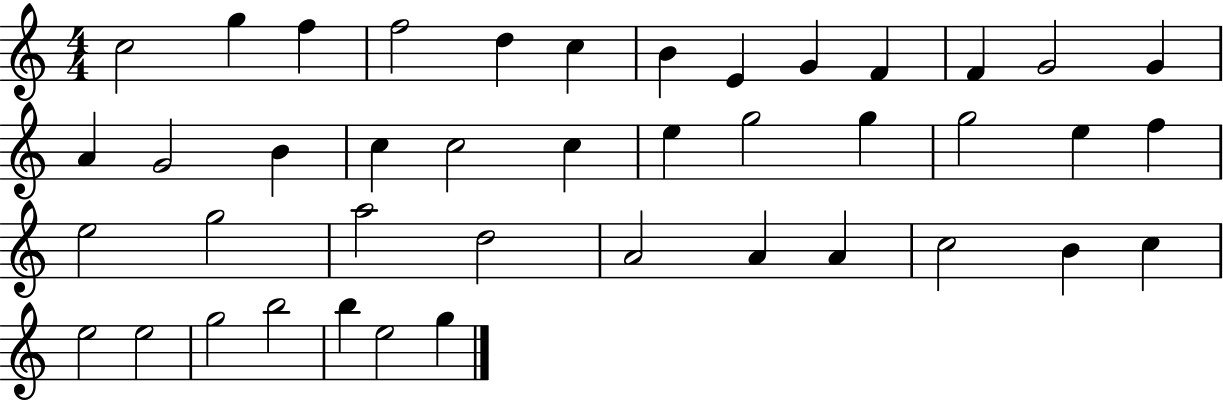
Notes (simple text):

C5/h G5/q F5/q F5/h D5/q C5/q B4/q E4/q G4/q F4/q F4/q G4/h G4/q A4/q G4/h B4/q C5/q C5/h C5/q E5/q G5/h G5/q G5/h E5/q F5/q E5/h G5/h A5/h D5/h A4/h A4/q A4/q C5/h B4/q C5/q E5/h E5/h G5/h B5/h B5/q E5/h G5/q